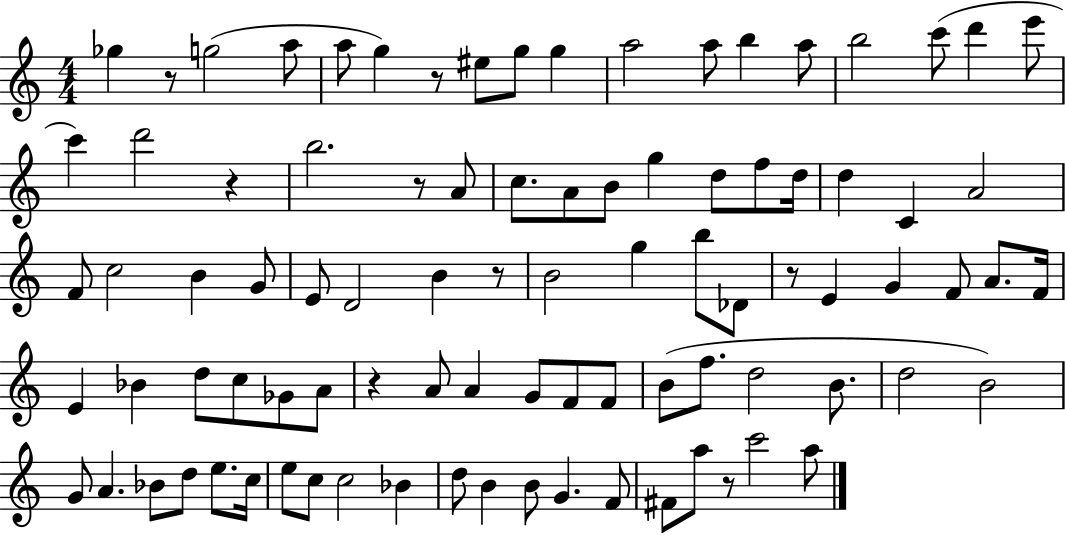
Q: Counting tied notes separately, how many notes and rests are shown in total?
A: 90